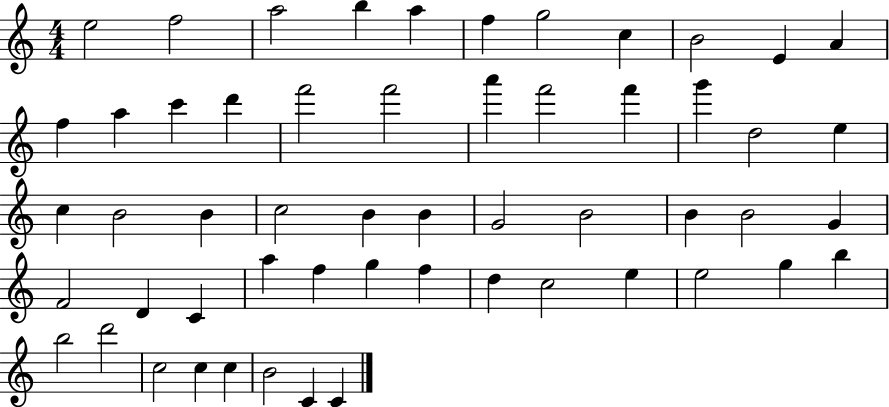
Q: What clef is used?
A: treble